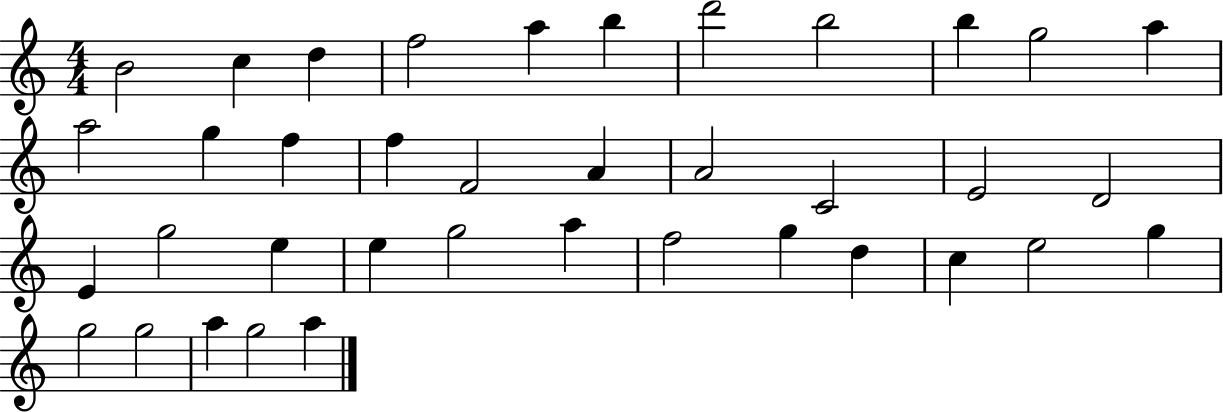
X:1
T:
M:4/4
L:1/8
K:C
B4 c2 d2 | f4 a2 b2 | d'4 b4 | b2 g4 a2 |
a4 g2 f2 | f2 F4 A2 | A4 C4 | E4 D4 |
E2 g4 e2 | e2 g4 a2 | f4 g2 d2 | c2 e4 g2 |
g4 g4 | a2 g4 a2 |]